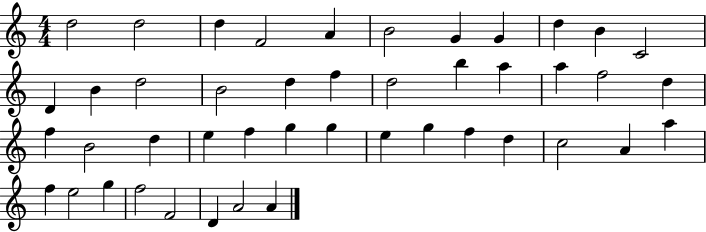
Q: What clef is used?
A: treble